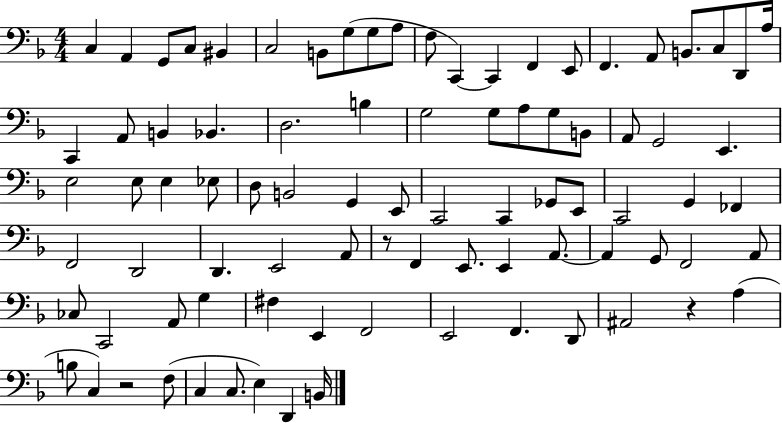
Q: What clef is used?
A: bass